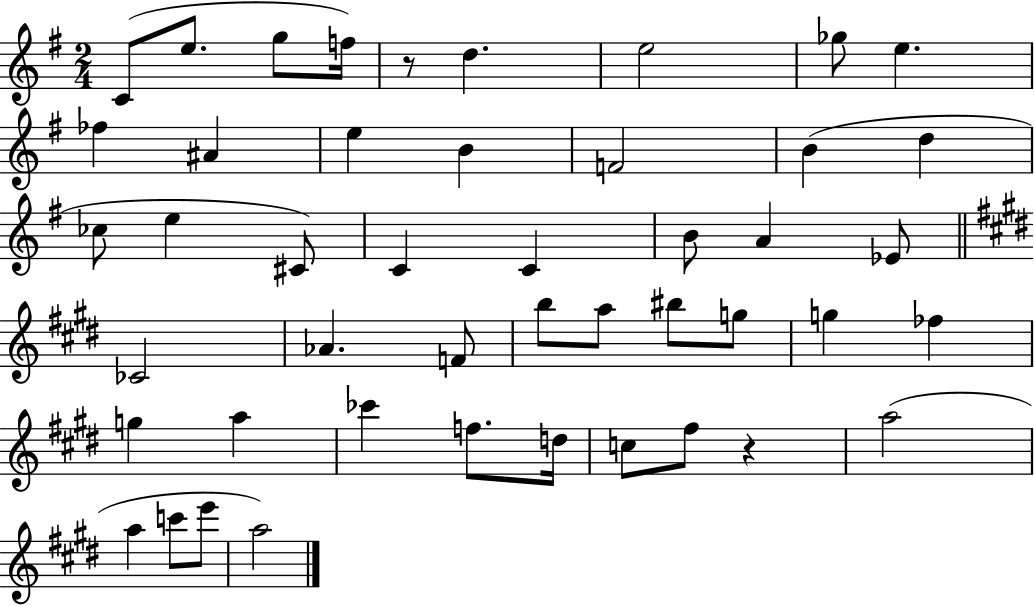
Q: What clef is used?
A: treble